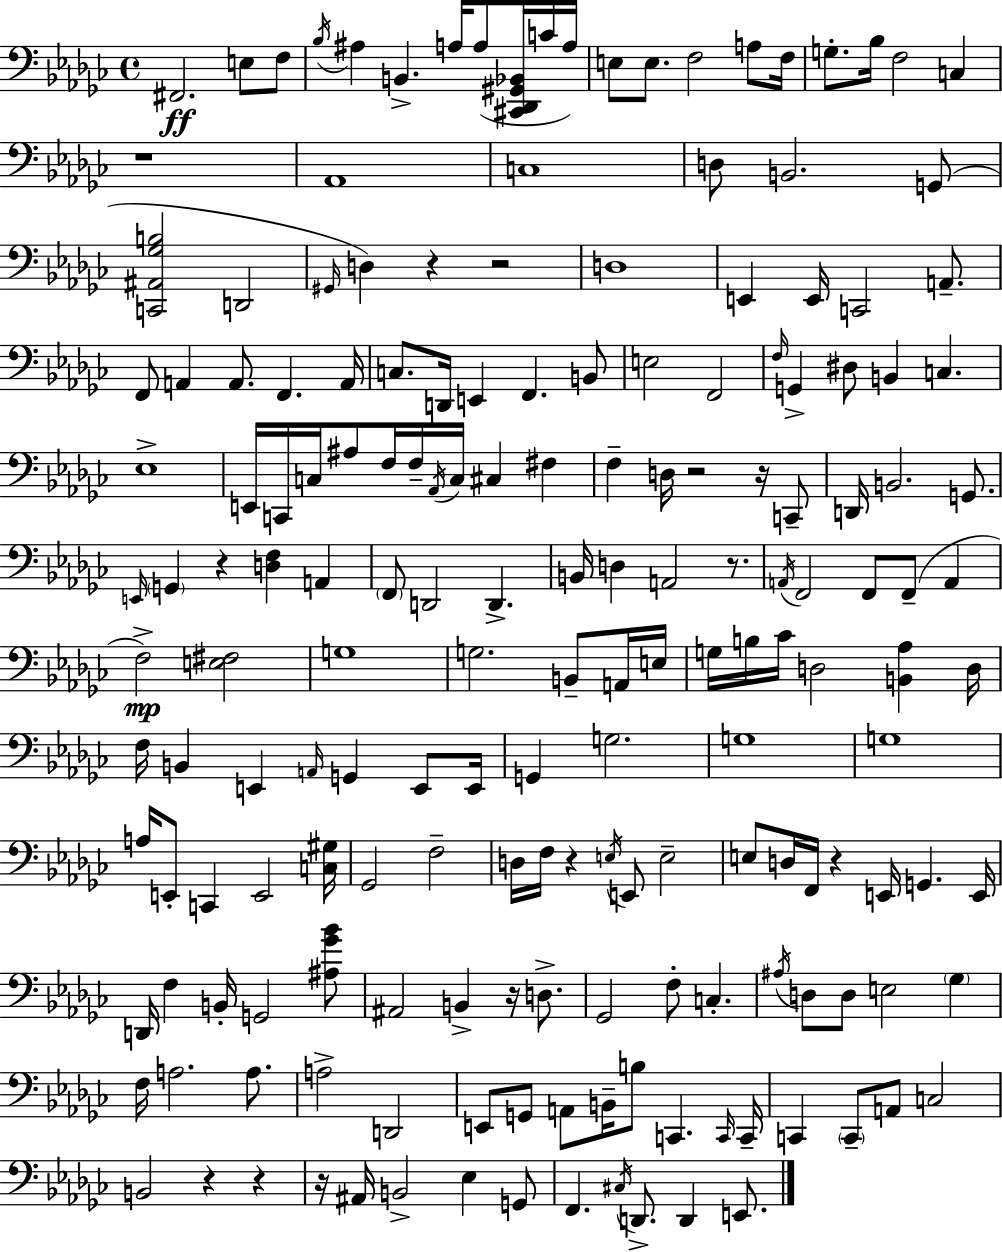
{
  \clef bass
  \time 4/4
  \defaultTimeSignature
  \key ees \minor
  fis,2.\ff e8 f8 | \acciaccatura { bes16 } ais4 b,4.-> a16 a8( <cis, des, gis, bes,>16 c'16 a16) | e8 e8. f2 a8 f16 | g8.-. bes16 f2 c4 | \break r1 | aes,1 | c1 | d8 b,2. g,8( | \break <c, ais, ges b>2 d,2 | \grace { gis,16 }) d4 r4 r2 | d1 | e,4 e,16 c,2 a,8.-- | \break f,8 a,4 a,8. f,4. a,16 | c8. d,16 e,4 f,4. b,8 | e2 f,2 | \grace { f16 } g,4-> dis8 b,4 c4. | \break ees1-> | e,16 c,16 c16 ais8 f16 f16-- \acciaccatura { aes,16 } c16 cis4 fis4 | f4-- d16 r2 r16 c,8-- | d,16 b,2. g,8. | \break \grace { e,16 } \parenthesize g,4 r4 <d f>4 a,4 | \parenthesize f,8 d,2 d,4.-> | b,16 d4 a,2 r8. | \acciaccatura { a,16 } f,2 f,8 f,8--( a,4 | \break f2->\mp) <e fis>2 | g1 | g2. b,8-- a,16 e16 | g16 b16 ces'16 d2 <b, aes>4 d16 | \break f16 b,4 e,4 \grace { a,16 } g,4 e,8 e,16 | g,4 g2. | g1 | g1 | \break a16 e,8-. c,4 e,2 <c gis>16 | ges,2 f2-- | d16 f16 r4 \acciaccatura { e16 } e,8 e2-- | e8 d16 f,16 r4 e,16 g,4. e,16 | \break d,16 f4 b,16-. g,2 <ais ges' bes'>8 | ais,2 b,4-> r16 d8.-> | ges,2 f8-. c4.-. | \acciaccatura { ais16 } d8 d8 e2 \parenthesize ges4 | \break f16 a2. a8. | a2-> d,2 | e,8 g,8 a,8 b,16-- b8 c,4. \grace { c,16 } c,16-- | c,4 \parenthesize c,8-- a,8 c2 | \break b,2 r4 r4 | r16 ais,16 b,2-> ees4 g,8 | f,4. \acciaccatura { cis16 } d,8.-> d,4 e,8. | \bar "|."
}